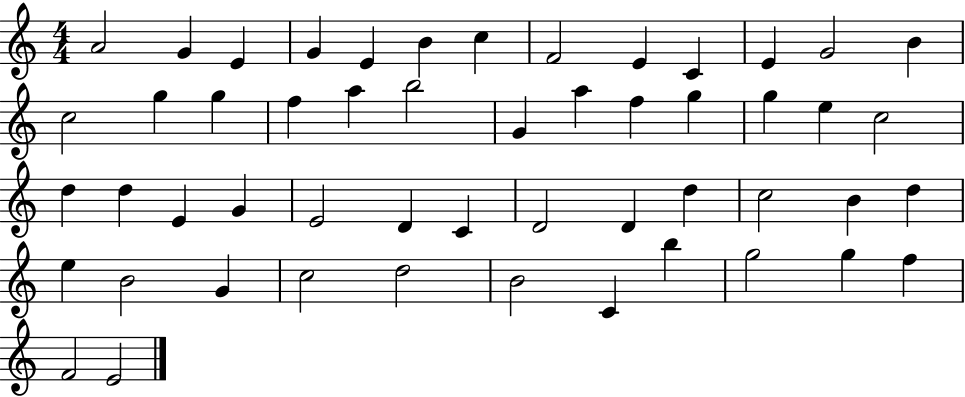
A4/h G4/q E4/q G4/q E4/q B4/q C5/q F4/h E4/q C4/q E4/q G4/h B4/q C5/h G5/q G5/q F5/q A5/q B5/h G4/q A5/q F5/q G5/q G5/q E5/q C5/h D5/q D5/q E4/q G4/q E4/h D4/q C4/q D4/h D4/q D5/q C5/h B4/q D5/q E5/q B4/h G4/q C5/h D5/h B4/h C4/q B5/q G5/h G5/q F5/q F4/h E4/h